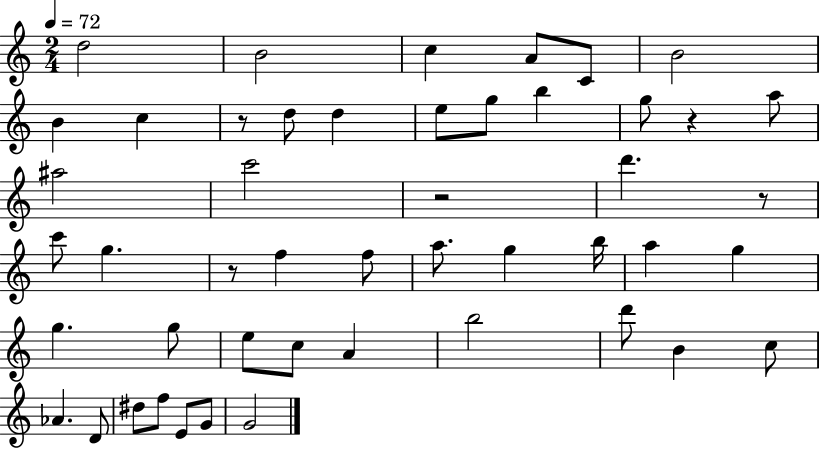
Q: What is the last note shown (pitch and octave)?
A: G4